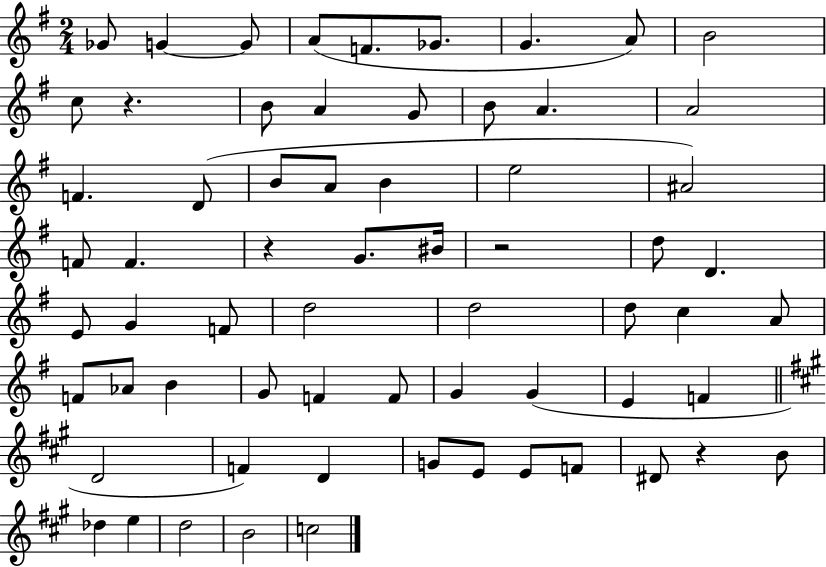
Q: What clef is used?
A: treble